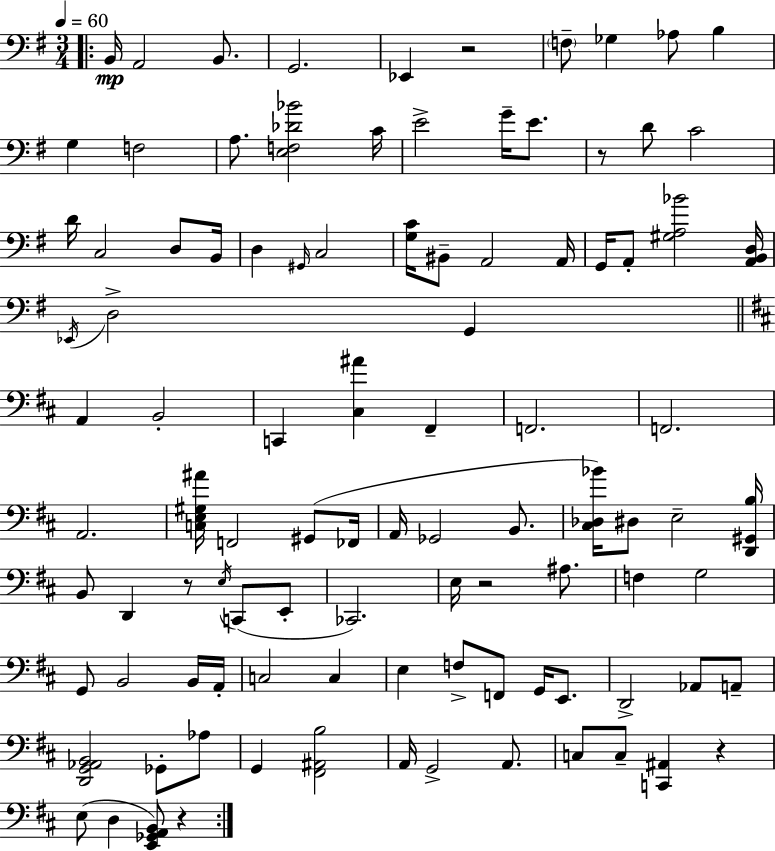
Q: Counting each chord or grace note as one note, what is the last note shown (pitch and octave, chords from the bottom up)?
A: [E2,Gb2,A2,B2]